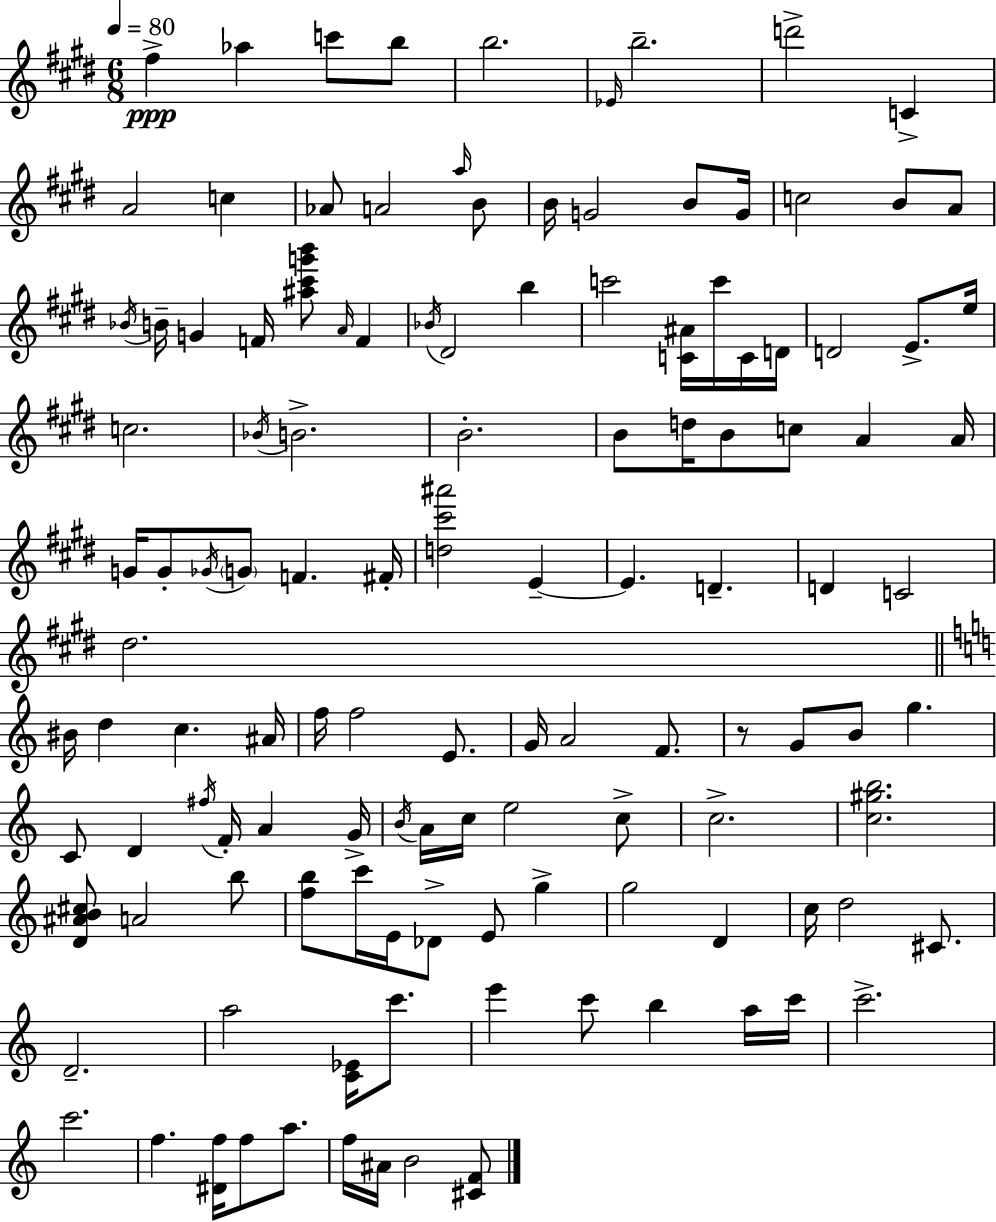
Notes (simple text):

F#5/q Ab5/q C6/e B5/e B5/h. {Eb4/s} B5/h. D6/h C4/q A4/h C5/q Ab4/e A4/h {A5/s} B4/e B4/s G4/h B4/e G4/s C5/h B4/e A4/e {Bb4/s} B4/s G4/q F4/s [A#5,C#6,G6,B6]/e {A4/s} F4/q {Bb4/s} D#4/h B5/q C6/h [C4,A#4]/s C6/s C4/s D4/s D4/h E4/e. E5/s C5/h. {Bb4/s} B4/h. B4/h. B4/e D5/s B4/e C5/e A4/q A4/s G4/s G4/e {Gb4/s} G4/e F4/q. F#4/s [D5,C#6,A#6]/h E4/q E4/q. D4/q. D4/q C4/h D#5/h. B#4/s D5/q C5/q. A#4/s F5/s F5/h E4/e. G4/s A4/h F4/e. R/e G4/e B4/e G5/q. C4/e D4/q {F#5/s} F4/s A4/q G4/s {B4/s} A4/s C5/s E5/h C5/e C5/h. [C5,G#5,B5]/h. [D4,A#4,B4,C#5]/e A4/h B5/e [F5,B5]/e C6/s E4/s Db4/e E4/e G5/q G5/h D4/q C5/s D5/h C#4/e. D4/h. A5/h [C4,Eb4]/s C6/e. E6/q C6/e B5/q A5/s C6/s C6/h. C6/h. F5/q. [D#4,F5]/s F5/e A5/e. F5/s A#4/s B4/h [C#4,F4]/e